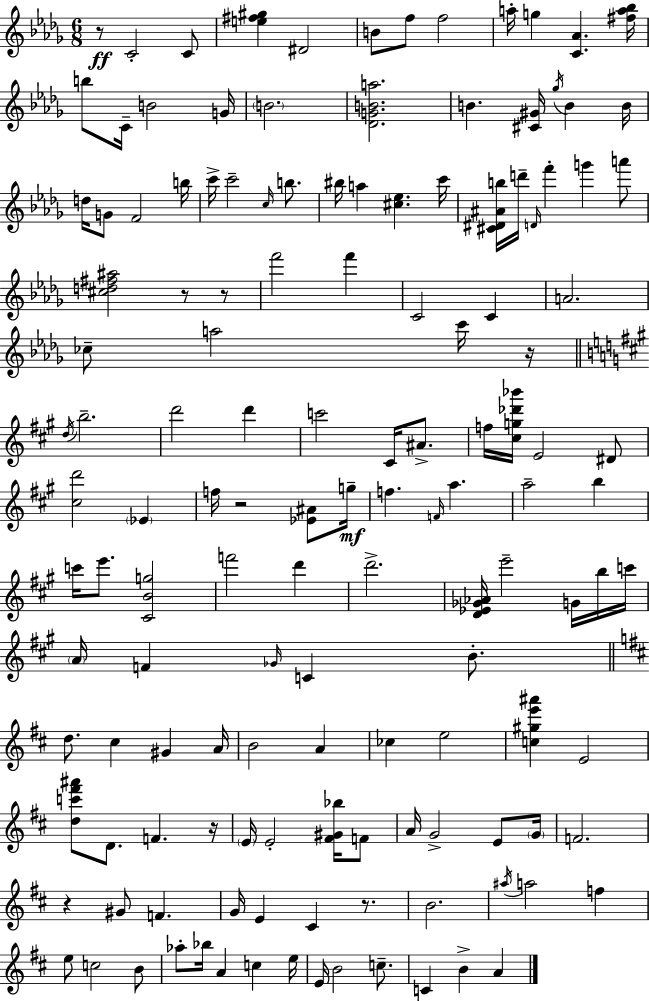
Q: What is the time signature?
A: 6/8